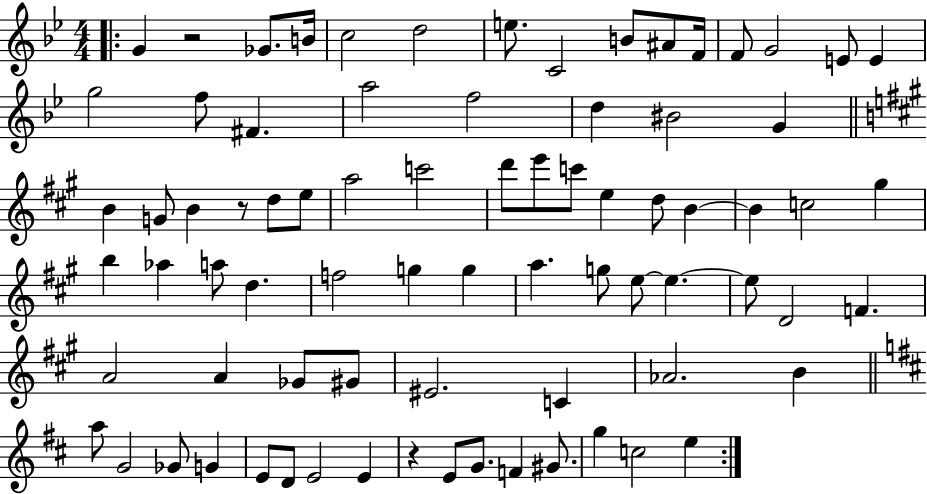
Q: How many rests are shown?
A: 3